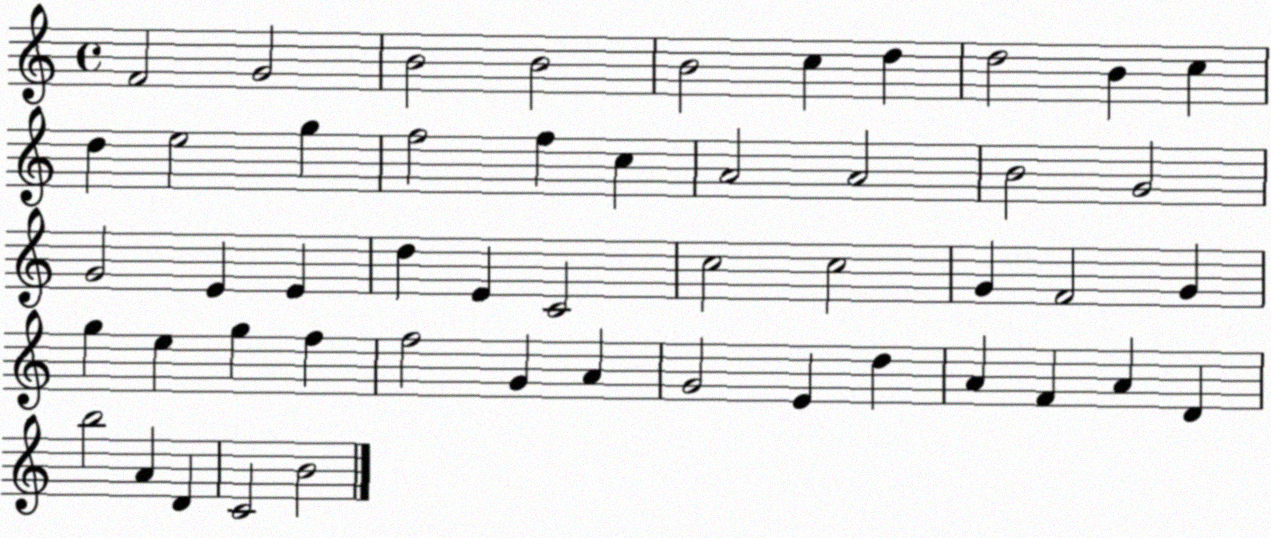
X:1
T:
M:C
L:1/8
K:C
F4 G4 | B4 B4 | B4 c2 d2 | d4 B2 c2 |
d2 e4 g2 | f4 f2 c2 | A4 A4 | B4 G4 |
G4 E2 E2 | d2 E2 C4 | c4 c4 | G2 F4 G2 |
g2 e2 g2 f2 | f4 G2 A2 | G4 E2 d2 | A2 F2 A2 D2 |
b4 A2 D2 | C4 B4 |]